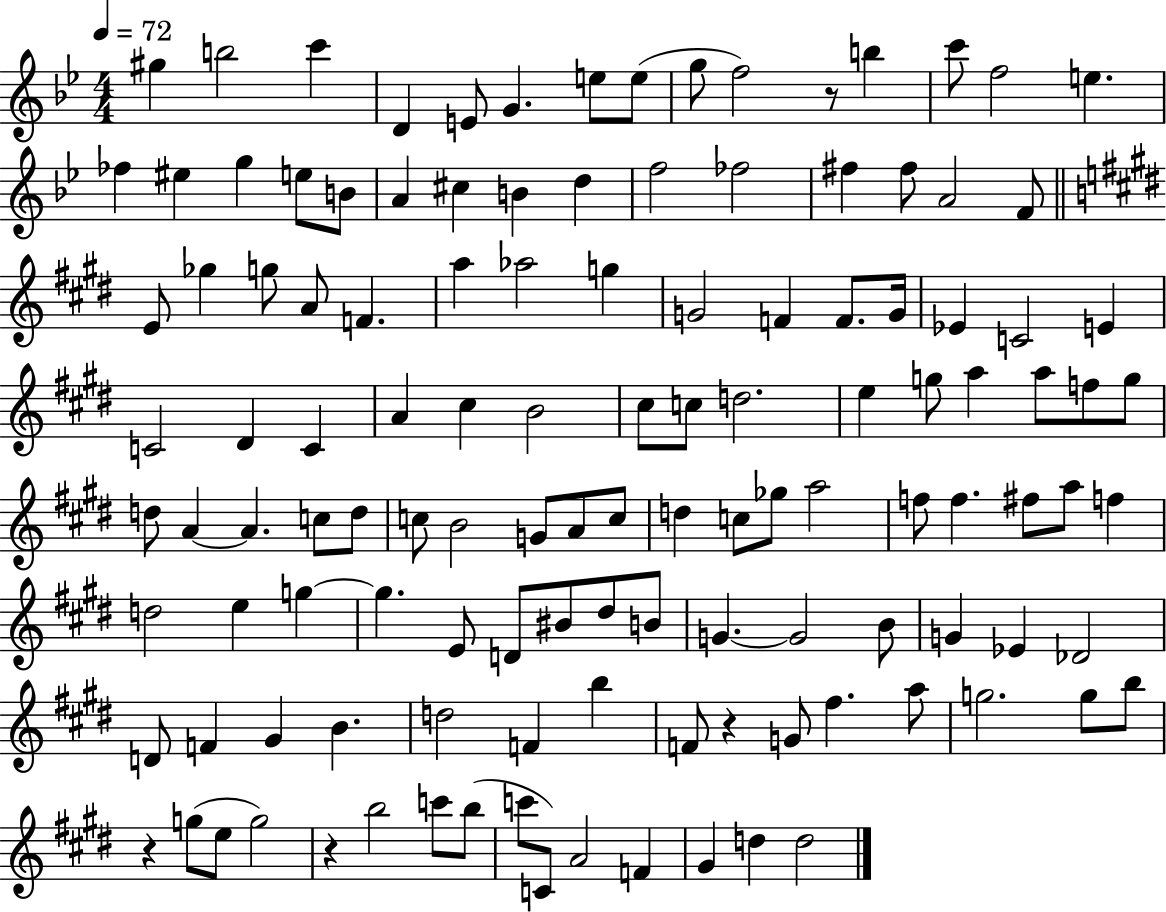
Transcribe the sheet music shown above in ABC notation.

X:1
T:
M:4/4
L:1/8
Q:1/4=72
K:Bb
^g2 =b4 c'2 | D2 =E G3 =e (=e | g f4) z =b2 | c' f4 =e3 |
_f2 ^e2 g2 =e =B | A2 ^c2 =B2 d2 | f4 _f4 | ^f2 ^f A4 =F ||
K:E
E _g2 =g A =F3 | a2 _a4 =g2 | =G4 =F2 =F3/2 =G/2 | _E2 =C4 =E2 |
=C4 D2 =C2 | A2 c2 B4 | c =c =d6 | e2 =g a2 a =f =g |
=d A2- A3 =c =d | =c B4 =G A =c | =d2 =c _g a4 | =f =f3 ^f a =f2 |
=d4 e2 =g2- | =g3 E =D ^B ^d =B | =G3- =G4 B | =G2 _E2 _D4 |
=D =F2 G2 B3 | =d4 =F2 b2 | =F z2 =G ^f3 a | =g6 =g b |
z2 (=g e =g4) | z2 b4 =c' (b | =c' =C) A4 =F2 | G2 =d2 =d4 |]